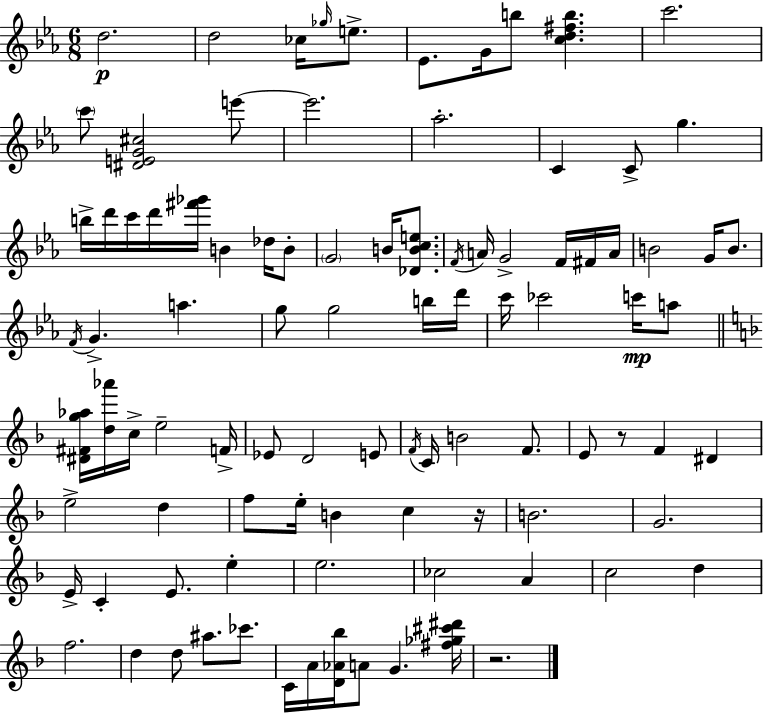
{
  \clef treble
  \numericTimeSignature
  \time 6/8
  \key ees \major
  d''2.\p | d''2 ces''16 \grace { ges''16 } e''8.-> | ees'8. g'16 b''8 <c'' d'' fis'' b''>4. | c'''2. | \break \parenthesize c'''8 <dis' e' g' cis''>2 e'''8~ | e'''2. | aes''2.-. | c'4 c'8-> g''4. | \break b''16-> d'''16 c'''16 d'''16 <fis''' ges'''>16 b'4 des''16 b'8-. | \parenthesize g'2 b'16 <des' b' c'' e''>8. | \acciaccatura { f'16 } a'16 g'2-> f'16 fis'16 a'16 | b'2 g'16 b'8. | \break \acciaccatura { f'16 } g'4.-> a''4. | g''8 g''2 b''16 d'''16 | c'''16 ces'''2 c'''16\mp a''8 | \bar "||" \break \key d \minor <dis' fis' g'' aes''>16 <d'' aes'''>16 c''16-> e''2-- f'16-> | ees'8 d'2 e'8 | \acciaccatura { f'16 } c'16 b'2 f'8. | e'8 r8 f'4 dis'4 | \break e''2-> d''4 | f''8 e''16-. b'4 c''4 r16 | b'2. | g'2. | \break e'16-> c'4-. e'8. e''4-. | e''2. | ces''2 a'4 | c''2 d''4 | \break f''2. | d''4 d''8 ais''8. ces'''8. | c'16 a'16 <d' aes' bes''>16 a'8 g'4. <fis'' ges'' cis''' dis'''>16 | r2. | \break \bar "|."
}